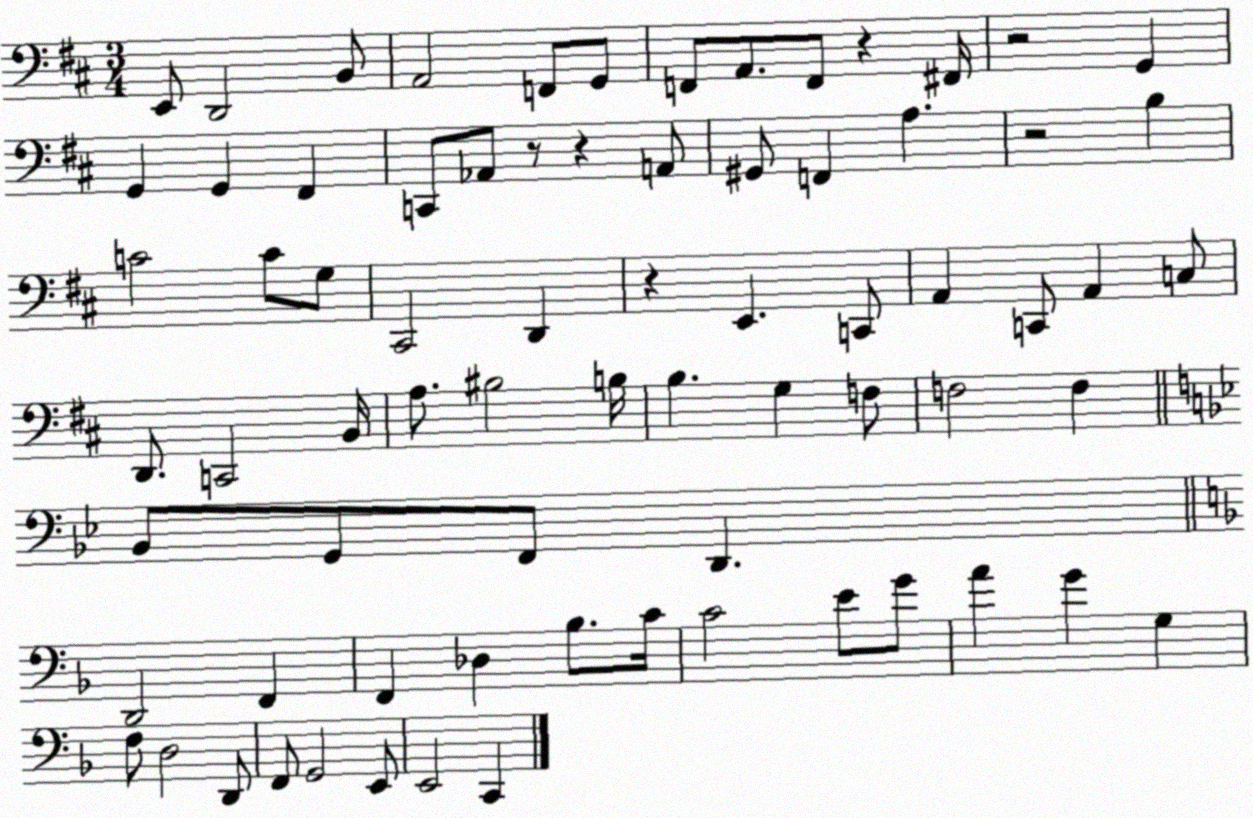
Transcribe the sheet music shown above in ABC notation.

X:1
T:
M:3/4
L:1/8
K:D clef=bass
E,, D,,4 B,, | A,,4 =F,, G,, | =F,, A,,3/2 =F,, z2 ^F,,/2 | z4 G,,2 |
G,,2 G,,2 F,,2 | =C,, _A,, z z2 =A,, | ^G,, =F,,2 A,3 | z4 B,2 |
=C4 =C G, | C,,4 D,,2 | z2 E,,3 =C,, | A,,2 =C,, A,,2 =C, |
D,,3/2 =C,,4 B,,/2 | A,3/2 ^B,4 =B,/2 | B,3 G,2 =F, | =F,4 =F,2 ||
K:Bb clef=bass
B,, G,, F,, D,,3 ||
K:F clef=bass
D,,4 F,,2 | F,,2 _D,2 B,3/2 C/2 | C4 E G | A2 G2 G,2 |
F, D,4 D,, | F,, G,,4 E,, | E,,4 C,,2 |]